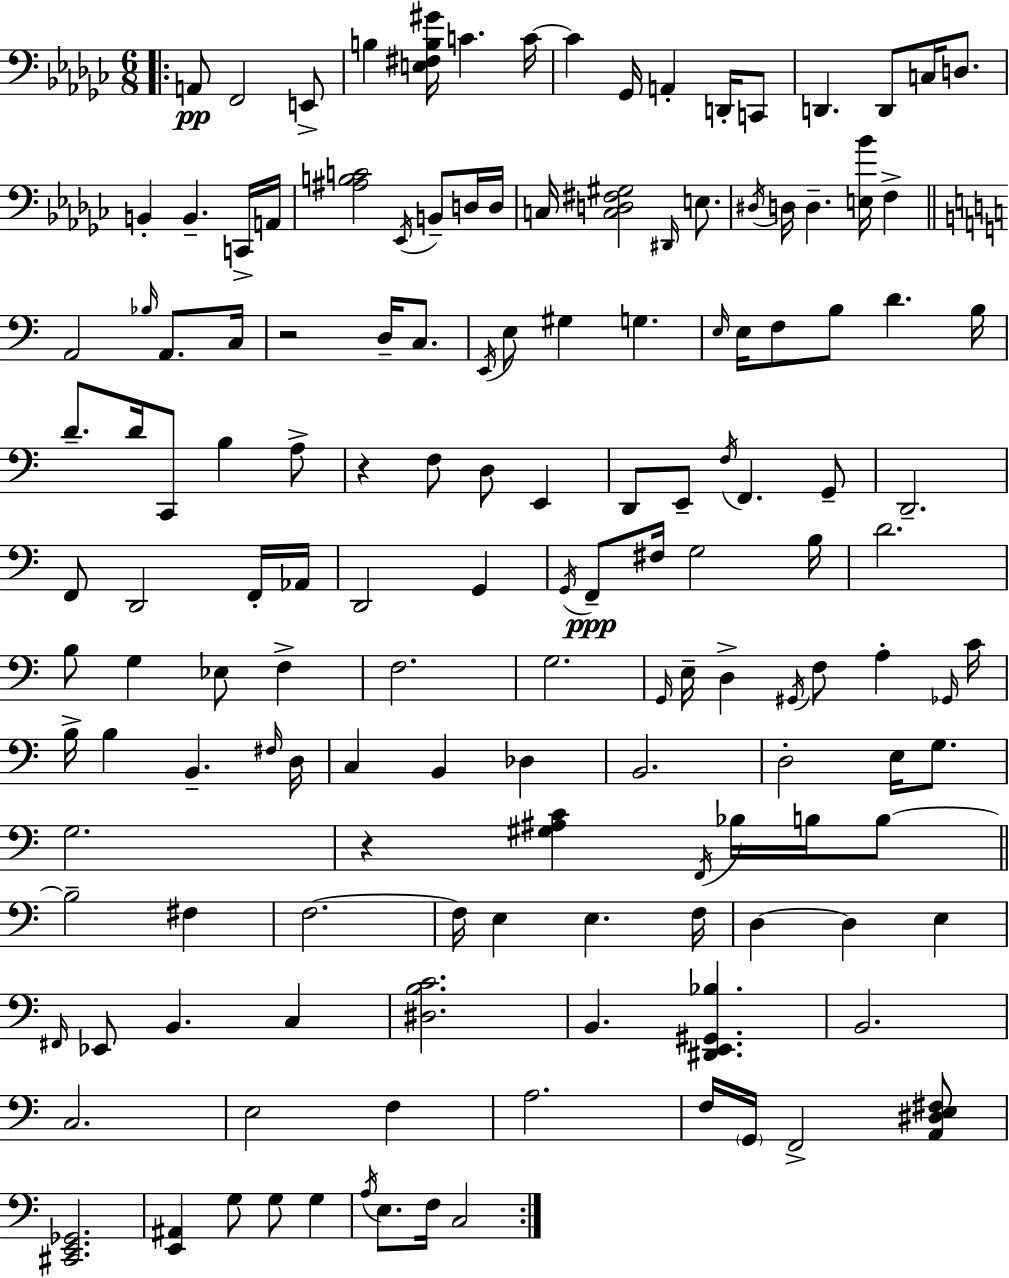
X:1
T:
M:6/8
L:1/8
K:Ebm clef=bass
|: !pp!=A,, F,,4 !accent!=E,, | =B,2 [=E,^F,=B,^G]/2 =C3 =C/2- | =C2 G,,/2 .=A,,2 .=D,,/2 =C,, | =D,,3 =D,, =C,/2 =D,3/2 |
.=B,,2 !tenuto!=B,,3 !accent!=C,,/2 =A,,/2 | [^A,=B,=C]4 {/E,,/2} !tenuto!=B,, =D,/2 =D,/2 | =C,/2 [=C,=D,^F,^G,]4 {^D,,/2} =E,3/2 | {/^D,/2} =D,/2 !tenuto!=D,3 [=E,B]/2 !accent!F,2 ||
K:Am clef=bass
A,,4 {_B,/2} A,,3/2 C,/2 | z4 !tenuto!D,/2 C,3/2 | {/E,,/2} E, ^G,2 =G,3 | {E,/2} E,/2 F, B, D3 B,/2 |
!tenuto!D3/2 D/2 C,, B,2 !accent!A, | z2 F, D, E,,2 | D,, !tenuto!E,, {/F,/2} F,,3 !tenuto!G,, | !tenuto!D,,6 |
F,, D,,4 .F,,/2 _A,,/2 | D,,4 G,,2 | {/G,,/2} !ppp!!tenuto!F,, ^F,/2 G,4 B,/2 | D6 |
B, G,2 _E, !accent!F,2 | F,6 | G,6 | {G,,/2} !tenuto!E,/2 !accent!D,2 {/^G,,/2} F, .A,2 {_G,,/2} C/2 |
!accent!B,/2 B,2 !tenuto!B,,3 {^F,/2} D,/2 | C,2 B,,2 _D,2 | B,,6 | .D,4 E,/2 G,3/2 |
G,6 | z2 [^G,^A,C]2 {/F,,/2} _B,/2 =B,/2 =B,- ||
K:C clef=bass
!tenuto!B,4 ^F,2 | F,6- | F,/2 E,2 E,3 F,/2 | D,2- D,2 E,2 |
{^F,,/2} _E,, B,,3 C,2 | [^D,B,C]6 | B,,3 [^D,,E,,^G,,_B,]3 | B,,6 |
C,6 | E,4 F,2 | A,6 | F,/2 G,,/2 !accent!F,,4 [A,,^D,E,^F,] |
[^C,,E,,_G,,]6 | [E,,^A,,]2 G, G, G,2 | {/A,/2} E,3/2 F,/2 C,4 :|